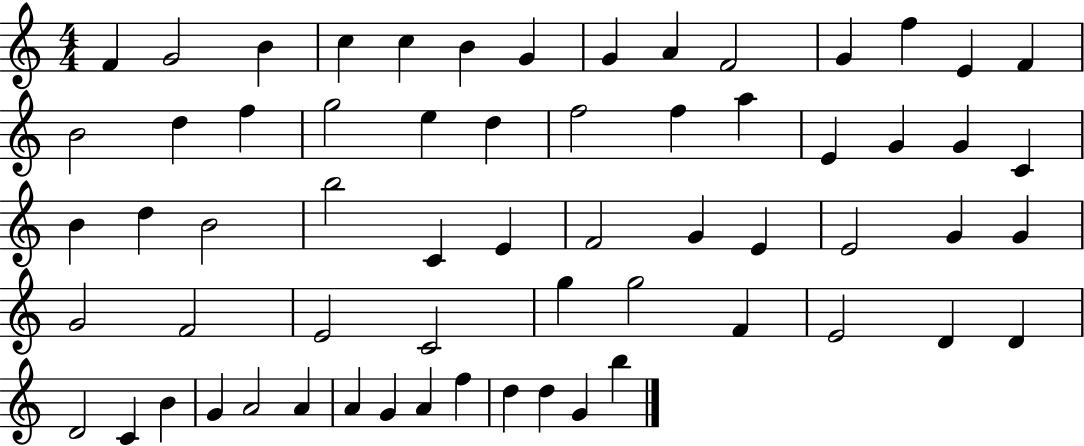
F4/q G4/h B4/q C5/q C5/q B4/q G4/q G4/q A4/q F4/h G4/q F5/q E4/q F4/q B4/h D5/q F5/q G5/h E5/q D5/q F5/h F5/q A5/q E4/q G4/q G4/q C4/q B4/q D5/q B4/h B5/h C4/q E4/q F4/h G4/q E4/q E4/h G4/q G4/q G4/h F4/h E4/h C4/h G5/q G5/h F4/q E4/h D4/q D4/q D4/h C4/q B4/q G4/q A4/h A4/q A4/q G4/q A4/q F5/q D5/q D5/q G4/q B5/q